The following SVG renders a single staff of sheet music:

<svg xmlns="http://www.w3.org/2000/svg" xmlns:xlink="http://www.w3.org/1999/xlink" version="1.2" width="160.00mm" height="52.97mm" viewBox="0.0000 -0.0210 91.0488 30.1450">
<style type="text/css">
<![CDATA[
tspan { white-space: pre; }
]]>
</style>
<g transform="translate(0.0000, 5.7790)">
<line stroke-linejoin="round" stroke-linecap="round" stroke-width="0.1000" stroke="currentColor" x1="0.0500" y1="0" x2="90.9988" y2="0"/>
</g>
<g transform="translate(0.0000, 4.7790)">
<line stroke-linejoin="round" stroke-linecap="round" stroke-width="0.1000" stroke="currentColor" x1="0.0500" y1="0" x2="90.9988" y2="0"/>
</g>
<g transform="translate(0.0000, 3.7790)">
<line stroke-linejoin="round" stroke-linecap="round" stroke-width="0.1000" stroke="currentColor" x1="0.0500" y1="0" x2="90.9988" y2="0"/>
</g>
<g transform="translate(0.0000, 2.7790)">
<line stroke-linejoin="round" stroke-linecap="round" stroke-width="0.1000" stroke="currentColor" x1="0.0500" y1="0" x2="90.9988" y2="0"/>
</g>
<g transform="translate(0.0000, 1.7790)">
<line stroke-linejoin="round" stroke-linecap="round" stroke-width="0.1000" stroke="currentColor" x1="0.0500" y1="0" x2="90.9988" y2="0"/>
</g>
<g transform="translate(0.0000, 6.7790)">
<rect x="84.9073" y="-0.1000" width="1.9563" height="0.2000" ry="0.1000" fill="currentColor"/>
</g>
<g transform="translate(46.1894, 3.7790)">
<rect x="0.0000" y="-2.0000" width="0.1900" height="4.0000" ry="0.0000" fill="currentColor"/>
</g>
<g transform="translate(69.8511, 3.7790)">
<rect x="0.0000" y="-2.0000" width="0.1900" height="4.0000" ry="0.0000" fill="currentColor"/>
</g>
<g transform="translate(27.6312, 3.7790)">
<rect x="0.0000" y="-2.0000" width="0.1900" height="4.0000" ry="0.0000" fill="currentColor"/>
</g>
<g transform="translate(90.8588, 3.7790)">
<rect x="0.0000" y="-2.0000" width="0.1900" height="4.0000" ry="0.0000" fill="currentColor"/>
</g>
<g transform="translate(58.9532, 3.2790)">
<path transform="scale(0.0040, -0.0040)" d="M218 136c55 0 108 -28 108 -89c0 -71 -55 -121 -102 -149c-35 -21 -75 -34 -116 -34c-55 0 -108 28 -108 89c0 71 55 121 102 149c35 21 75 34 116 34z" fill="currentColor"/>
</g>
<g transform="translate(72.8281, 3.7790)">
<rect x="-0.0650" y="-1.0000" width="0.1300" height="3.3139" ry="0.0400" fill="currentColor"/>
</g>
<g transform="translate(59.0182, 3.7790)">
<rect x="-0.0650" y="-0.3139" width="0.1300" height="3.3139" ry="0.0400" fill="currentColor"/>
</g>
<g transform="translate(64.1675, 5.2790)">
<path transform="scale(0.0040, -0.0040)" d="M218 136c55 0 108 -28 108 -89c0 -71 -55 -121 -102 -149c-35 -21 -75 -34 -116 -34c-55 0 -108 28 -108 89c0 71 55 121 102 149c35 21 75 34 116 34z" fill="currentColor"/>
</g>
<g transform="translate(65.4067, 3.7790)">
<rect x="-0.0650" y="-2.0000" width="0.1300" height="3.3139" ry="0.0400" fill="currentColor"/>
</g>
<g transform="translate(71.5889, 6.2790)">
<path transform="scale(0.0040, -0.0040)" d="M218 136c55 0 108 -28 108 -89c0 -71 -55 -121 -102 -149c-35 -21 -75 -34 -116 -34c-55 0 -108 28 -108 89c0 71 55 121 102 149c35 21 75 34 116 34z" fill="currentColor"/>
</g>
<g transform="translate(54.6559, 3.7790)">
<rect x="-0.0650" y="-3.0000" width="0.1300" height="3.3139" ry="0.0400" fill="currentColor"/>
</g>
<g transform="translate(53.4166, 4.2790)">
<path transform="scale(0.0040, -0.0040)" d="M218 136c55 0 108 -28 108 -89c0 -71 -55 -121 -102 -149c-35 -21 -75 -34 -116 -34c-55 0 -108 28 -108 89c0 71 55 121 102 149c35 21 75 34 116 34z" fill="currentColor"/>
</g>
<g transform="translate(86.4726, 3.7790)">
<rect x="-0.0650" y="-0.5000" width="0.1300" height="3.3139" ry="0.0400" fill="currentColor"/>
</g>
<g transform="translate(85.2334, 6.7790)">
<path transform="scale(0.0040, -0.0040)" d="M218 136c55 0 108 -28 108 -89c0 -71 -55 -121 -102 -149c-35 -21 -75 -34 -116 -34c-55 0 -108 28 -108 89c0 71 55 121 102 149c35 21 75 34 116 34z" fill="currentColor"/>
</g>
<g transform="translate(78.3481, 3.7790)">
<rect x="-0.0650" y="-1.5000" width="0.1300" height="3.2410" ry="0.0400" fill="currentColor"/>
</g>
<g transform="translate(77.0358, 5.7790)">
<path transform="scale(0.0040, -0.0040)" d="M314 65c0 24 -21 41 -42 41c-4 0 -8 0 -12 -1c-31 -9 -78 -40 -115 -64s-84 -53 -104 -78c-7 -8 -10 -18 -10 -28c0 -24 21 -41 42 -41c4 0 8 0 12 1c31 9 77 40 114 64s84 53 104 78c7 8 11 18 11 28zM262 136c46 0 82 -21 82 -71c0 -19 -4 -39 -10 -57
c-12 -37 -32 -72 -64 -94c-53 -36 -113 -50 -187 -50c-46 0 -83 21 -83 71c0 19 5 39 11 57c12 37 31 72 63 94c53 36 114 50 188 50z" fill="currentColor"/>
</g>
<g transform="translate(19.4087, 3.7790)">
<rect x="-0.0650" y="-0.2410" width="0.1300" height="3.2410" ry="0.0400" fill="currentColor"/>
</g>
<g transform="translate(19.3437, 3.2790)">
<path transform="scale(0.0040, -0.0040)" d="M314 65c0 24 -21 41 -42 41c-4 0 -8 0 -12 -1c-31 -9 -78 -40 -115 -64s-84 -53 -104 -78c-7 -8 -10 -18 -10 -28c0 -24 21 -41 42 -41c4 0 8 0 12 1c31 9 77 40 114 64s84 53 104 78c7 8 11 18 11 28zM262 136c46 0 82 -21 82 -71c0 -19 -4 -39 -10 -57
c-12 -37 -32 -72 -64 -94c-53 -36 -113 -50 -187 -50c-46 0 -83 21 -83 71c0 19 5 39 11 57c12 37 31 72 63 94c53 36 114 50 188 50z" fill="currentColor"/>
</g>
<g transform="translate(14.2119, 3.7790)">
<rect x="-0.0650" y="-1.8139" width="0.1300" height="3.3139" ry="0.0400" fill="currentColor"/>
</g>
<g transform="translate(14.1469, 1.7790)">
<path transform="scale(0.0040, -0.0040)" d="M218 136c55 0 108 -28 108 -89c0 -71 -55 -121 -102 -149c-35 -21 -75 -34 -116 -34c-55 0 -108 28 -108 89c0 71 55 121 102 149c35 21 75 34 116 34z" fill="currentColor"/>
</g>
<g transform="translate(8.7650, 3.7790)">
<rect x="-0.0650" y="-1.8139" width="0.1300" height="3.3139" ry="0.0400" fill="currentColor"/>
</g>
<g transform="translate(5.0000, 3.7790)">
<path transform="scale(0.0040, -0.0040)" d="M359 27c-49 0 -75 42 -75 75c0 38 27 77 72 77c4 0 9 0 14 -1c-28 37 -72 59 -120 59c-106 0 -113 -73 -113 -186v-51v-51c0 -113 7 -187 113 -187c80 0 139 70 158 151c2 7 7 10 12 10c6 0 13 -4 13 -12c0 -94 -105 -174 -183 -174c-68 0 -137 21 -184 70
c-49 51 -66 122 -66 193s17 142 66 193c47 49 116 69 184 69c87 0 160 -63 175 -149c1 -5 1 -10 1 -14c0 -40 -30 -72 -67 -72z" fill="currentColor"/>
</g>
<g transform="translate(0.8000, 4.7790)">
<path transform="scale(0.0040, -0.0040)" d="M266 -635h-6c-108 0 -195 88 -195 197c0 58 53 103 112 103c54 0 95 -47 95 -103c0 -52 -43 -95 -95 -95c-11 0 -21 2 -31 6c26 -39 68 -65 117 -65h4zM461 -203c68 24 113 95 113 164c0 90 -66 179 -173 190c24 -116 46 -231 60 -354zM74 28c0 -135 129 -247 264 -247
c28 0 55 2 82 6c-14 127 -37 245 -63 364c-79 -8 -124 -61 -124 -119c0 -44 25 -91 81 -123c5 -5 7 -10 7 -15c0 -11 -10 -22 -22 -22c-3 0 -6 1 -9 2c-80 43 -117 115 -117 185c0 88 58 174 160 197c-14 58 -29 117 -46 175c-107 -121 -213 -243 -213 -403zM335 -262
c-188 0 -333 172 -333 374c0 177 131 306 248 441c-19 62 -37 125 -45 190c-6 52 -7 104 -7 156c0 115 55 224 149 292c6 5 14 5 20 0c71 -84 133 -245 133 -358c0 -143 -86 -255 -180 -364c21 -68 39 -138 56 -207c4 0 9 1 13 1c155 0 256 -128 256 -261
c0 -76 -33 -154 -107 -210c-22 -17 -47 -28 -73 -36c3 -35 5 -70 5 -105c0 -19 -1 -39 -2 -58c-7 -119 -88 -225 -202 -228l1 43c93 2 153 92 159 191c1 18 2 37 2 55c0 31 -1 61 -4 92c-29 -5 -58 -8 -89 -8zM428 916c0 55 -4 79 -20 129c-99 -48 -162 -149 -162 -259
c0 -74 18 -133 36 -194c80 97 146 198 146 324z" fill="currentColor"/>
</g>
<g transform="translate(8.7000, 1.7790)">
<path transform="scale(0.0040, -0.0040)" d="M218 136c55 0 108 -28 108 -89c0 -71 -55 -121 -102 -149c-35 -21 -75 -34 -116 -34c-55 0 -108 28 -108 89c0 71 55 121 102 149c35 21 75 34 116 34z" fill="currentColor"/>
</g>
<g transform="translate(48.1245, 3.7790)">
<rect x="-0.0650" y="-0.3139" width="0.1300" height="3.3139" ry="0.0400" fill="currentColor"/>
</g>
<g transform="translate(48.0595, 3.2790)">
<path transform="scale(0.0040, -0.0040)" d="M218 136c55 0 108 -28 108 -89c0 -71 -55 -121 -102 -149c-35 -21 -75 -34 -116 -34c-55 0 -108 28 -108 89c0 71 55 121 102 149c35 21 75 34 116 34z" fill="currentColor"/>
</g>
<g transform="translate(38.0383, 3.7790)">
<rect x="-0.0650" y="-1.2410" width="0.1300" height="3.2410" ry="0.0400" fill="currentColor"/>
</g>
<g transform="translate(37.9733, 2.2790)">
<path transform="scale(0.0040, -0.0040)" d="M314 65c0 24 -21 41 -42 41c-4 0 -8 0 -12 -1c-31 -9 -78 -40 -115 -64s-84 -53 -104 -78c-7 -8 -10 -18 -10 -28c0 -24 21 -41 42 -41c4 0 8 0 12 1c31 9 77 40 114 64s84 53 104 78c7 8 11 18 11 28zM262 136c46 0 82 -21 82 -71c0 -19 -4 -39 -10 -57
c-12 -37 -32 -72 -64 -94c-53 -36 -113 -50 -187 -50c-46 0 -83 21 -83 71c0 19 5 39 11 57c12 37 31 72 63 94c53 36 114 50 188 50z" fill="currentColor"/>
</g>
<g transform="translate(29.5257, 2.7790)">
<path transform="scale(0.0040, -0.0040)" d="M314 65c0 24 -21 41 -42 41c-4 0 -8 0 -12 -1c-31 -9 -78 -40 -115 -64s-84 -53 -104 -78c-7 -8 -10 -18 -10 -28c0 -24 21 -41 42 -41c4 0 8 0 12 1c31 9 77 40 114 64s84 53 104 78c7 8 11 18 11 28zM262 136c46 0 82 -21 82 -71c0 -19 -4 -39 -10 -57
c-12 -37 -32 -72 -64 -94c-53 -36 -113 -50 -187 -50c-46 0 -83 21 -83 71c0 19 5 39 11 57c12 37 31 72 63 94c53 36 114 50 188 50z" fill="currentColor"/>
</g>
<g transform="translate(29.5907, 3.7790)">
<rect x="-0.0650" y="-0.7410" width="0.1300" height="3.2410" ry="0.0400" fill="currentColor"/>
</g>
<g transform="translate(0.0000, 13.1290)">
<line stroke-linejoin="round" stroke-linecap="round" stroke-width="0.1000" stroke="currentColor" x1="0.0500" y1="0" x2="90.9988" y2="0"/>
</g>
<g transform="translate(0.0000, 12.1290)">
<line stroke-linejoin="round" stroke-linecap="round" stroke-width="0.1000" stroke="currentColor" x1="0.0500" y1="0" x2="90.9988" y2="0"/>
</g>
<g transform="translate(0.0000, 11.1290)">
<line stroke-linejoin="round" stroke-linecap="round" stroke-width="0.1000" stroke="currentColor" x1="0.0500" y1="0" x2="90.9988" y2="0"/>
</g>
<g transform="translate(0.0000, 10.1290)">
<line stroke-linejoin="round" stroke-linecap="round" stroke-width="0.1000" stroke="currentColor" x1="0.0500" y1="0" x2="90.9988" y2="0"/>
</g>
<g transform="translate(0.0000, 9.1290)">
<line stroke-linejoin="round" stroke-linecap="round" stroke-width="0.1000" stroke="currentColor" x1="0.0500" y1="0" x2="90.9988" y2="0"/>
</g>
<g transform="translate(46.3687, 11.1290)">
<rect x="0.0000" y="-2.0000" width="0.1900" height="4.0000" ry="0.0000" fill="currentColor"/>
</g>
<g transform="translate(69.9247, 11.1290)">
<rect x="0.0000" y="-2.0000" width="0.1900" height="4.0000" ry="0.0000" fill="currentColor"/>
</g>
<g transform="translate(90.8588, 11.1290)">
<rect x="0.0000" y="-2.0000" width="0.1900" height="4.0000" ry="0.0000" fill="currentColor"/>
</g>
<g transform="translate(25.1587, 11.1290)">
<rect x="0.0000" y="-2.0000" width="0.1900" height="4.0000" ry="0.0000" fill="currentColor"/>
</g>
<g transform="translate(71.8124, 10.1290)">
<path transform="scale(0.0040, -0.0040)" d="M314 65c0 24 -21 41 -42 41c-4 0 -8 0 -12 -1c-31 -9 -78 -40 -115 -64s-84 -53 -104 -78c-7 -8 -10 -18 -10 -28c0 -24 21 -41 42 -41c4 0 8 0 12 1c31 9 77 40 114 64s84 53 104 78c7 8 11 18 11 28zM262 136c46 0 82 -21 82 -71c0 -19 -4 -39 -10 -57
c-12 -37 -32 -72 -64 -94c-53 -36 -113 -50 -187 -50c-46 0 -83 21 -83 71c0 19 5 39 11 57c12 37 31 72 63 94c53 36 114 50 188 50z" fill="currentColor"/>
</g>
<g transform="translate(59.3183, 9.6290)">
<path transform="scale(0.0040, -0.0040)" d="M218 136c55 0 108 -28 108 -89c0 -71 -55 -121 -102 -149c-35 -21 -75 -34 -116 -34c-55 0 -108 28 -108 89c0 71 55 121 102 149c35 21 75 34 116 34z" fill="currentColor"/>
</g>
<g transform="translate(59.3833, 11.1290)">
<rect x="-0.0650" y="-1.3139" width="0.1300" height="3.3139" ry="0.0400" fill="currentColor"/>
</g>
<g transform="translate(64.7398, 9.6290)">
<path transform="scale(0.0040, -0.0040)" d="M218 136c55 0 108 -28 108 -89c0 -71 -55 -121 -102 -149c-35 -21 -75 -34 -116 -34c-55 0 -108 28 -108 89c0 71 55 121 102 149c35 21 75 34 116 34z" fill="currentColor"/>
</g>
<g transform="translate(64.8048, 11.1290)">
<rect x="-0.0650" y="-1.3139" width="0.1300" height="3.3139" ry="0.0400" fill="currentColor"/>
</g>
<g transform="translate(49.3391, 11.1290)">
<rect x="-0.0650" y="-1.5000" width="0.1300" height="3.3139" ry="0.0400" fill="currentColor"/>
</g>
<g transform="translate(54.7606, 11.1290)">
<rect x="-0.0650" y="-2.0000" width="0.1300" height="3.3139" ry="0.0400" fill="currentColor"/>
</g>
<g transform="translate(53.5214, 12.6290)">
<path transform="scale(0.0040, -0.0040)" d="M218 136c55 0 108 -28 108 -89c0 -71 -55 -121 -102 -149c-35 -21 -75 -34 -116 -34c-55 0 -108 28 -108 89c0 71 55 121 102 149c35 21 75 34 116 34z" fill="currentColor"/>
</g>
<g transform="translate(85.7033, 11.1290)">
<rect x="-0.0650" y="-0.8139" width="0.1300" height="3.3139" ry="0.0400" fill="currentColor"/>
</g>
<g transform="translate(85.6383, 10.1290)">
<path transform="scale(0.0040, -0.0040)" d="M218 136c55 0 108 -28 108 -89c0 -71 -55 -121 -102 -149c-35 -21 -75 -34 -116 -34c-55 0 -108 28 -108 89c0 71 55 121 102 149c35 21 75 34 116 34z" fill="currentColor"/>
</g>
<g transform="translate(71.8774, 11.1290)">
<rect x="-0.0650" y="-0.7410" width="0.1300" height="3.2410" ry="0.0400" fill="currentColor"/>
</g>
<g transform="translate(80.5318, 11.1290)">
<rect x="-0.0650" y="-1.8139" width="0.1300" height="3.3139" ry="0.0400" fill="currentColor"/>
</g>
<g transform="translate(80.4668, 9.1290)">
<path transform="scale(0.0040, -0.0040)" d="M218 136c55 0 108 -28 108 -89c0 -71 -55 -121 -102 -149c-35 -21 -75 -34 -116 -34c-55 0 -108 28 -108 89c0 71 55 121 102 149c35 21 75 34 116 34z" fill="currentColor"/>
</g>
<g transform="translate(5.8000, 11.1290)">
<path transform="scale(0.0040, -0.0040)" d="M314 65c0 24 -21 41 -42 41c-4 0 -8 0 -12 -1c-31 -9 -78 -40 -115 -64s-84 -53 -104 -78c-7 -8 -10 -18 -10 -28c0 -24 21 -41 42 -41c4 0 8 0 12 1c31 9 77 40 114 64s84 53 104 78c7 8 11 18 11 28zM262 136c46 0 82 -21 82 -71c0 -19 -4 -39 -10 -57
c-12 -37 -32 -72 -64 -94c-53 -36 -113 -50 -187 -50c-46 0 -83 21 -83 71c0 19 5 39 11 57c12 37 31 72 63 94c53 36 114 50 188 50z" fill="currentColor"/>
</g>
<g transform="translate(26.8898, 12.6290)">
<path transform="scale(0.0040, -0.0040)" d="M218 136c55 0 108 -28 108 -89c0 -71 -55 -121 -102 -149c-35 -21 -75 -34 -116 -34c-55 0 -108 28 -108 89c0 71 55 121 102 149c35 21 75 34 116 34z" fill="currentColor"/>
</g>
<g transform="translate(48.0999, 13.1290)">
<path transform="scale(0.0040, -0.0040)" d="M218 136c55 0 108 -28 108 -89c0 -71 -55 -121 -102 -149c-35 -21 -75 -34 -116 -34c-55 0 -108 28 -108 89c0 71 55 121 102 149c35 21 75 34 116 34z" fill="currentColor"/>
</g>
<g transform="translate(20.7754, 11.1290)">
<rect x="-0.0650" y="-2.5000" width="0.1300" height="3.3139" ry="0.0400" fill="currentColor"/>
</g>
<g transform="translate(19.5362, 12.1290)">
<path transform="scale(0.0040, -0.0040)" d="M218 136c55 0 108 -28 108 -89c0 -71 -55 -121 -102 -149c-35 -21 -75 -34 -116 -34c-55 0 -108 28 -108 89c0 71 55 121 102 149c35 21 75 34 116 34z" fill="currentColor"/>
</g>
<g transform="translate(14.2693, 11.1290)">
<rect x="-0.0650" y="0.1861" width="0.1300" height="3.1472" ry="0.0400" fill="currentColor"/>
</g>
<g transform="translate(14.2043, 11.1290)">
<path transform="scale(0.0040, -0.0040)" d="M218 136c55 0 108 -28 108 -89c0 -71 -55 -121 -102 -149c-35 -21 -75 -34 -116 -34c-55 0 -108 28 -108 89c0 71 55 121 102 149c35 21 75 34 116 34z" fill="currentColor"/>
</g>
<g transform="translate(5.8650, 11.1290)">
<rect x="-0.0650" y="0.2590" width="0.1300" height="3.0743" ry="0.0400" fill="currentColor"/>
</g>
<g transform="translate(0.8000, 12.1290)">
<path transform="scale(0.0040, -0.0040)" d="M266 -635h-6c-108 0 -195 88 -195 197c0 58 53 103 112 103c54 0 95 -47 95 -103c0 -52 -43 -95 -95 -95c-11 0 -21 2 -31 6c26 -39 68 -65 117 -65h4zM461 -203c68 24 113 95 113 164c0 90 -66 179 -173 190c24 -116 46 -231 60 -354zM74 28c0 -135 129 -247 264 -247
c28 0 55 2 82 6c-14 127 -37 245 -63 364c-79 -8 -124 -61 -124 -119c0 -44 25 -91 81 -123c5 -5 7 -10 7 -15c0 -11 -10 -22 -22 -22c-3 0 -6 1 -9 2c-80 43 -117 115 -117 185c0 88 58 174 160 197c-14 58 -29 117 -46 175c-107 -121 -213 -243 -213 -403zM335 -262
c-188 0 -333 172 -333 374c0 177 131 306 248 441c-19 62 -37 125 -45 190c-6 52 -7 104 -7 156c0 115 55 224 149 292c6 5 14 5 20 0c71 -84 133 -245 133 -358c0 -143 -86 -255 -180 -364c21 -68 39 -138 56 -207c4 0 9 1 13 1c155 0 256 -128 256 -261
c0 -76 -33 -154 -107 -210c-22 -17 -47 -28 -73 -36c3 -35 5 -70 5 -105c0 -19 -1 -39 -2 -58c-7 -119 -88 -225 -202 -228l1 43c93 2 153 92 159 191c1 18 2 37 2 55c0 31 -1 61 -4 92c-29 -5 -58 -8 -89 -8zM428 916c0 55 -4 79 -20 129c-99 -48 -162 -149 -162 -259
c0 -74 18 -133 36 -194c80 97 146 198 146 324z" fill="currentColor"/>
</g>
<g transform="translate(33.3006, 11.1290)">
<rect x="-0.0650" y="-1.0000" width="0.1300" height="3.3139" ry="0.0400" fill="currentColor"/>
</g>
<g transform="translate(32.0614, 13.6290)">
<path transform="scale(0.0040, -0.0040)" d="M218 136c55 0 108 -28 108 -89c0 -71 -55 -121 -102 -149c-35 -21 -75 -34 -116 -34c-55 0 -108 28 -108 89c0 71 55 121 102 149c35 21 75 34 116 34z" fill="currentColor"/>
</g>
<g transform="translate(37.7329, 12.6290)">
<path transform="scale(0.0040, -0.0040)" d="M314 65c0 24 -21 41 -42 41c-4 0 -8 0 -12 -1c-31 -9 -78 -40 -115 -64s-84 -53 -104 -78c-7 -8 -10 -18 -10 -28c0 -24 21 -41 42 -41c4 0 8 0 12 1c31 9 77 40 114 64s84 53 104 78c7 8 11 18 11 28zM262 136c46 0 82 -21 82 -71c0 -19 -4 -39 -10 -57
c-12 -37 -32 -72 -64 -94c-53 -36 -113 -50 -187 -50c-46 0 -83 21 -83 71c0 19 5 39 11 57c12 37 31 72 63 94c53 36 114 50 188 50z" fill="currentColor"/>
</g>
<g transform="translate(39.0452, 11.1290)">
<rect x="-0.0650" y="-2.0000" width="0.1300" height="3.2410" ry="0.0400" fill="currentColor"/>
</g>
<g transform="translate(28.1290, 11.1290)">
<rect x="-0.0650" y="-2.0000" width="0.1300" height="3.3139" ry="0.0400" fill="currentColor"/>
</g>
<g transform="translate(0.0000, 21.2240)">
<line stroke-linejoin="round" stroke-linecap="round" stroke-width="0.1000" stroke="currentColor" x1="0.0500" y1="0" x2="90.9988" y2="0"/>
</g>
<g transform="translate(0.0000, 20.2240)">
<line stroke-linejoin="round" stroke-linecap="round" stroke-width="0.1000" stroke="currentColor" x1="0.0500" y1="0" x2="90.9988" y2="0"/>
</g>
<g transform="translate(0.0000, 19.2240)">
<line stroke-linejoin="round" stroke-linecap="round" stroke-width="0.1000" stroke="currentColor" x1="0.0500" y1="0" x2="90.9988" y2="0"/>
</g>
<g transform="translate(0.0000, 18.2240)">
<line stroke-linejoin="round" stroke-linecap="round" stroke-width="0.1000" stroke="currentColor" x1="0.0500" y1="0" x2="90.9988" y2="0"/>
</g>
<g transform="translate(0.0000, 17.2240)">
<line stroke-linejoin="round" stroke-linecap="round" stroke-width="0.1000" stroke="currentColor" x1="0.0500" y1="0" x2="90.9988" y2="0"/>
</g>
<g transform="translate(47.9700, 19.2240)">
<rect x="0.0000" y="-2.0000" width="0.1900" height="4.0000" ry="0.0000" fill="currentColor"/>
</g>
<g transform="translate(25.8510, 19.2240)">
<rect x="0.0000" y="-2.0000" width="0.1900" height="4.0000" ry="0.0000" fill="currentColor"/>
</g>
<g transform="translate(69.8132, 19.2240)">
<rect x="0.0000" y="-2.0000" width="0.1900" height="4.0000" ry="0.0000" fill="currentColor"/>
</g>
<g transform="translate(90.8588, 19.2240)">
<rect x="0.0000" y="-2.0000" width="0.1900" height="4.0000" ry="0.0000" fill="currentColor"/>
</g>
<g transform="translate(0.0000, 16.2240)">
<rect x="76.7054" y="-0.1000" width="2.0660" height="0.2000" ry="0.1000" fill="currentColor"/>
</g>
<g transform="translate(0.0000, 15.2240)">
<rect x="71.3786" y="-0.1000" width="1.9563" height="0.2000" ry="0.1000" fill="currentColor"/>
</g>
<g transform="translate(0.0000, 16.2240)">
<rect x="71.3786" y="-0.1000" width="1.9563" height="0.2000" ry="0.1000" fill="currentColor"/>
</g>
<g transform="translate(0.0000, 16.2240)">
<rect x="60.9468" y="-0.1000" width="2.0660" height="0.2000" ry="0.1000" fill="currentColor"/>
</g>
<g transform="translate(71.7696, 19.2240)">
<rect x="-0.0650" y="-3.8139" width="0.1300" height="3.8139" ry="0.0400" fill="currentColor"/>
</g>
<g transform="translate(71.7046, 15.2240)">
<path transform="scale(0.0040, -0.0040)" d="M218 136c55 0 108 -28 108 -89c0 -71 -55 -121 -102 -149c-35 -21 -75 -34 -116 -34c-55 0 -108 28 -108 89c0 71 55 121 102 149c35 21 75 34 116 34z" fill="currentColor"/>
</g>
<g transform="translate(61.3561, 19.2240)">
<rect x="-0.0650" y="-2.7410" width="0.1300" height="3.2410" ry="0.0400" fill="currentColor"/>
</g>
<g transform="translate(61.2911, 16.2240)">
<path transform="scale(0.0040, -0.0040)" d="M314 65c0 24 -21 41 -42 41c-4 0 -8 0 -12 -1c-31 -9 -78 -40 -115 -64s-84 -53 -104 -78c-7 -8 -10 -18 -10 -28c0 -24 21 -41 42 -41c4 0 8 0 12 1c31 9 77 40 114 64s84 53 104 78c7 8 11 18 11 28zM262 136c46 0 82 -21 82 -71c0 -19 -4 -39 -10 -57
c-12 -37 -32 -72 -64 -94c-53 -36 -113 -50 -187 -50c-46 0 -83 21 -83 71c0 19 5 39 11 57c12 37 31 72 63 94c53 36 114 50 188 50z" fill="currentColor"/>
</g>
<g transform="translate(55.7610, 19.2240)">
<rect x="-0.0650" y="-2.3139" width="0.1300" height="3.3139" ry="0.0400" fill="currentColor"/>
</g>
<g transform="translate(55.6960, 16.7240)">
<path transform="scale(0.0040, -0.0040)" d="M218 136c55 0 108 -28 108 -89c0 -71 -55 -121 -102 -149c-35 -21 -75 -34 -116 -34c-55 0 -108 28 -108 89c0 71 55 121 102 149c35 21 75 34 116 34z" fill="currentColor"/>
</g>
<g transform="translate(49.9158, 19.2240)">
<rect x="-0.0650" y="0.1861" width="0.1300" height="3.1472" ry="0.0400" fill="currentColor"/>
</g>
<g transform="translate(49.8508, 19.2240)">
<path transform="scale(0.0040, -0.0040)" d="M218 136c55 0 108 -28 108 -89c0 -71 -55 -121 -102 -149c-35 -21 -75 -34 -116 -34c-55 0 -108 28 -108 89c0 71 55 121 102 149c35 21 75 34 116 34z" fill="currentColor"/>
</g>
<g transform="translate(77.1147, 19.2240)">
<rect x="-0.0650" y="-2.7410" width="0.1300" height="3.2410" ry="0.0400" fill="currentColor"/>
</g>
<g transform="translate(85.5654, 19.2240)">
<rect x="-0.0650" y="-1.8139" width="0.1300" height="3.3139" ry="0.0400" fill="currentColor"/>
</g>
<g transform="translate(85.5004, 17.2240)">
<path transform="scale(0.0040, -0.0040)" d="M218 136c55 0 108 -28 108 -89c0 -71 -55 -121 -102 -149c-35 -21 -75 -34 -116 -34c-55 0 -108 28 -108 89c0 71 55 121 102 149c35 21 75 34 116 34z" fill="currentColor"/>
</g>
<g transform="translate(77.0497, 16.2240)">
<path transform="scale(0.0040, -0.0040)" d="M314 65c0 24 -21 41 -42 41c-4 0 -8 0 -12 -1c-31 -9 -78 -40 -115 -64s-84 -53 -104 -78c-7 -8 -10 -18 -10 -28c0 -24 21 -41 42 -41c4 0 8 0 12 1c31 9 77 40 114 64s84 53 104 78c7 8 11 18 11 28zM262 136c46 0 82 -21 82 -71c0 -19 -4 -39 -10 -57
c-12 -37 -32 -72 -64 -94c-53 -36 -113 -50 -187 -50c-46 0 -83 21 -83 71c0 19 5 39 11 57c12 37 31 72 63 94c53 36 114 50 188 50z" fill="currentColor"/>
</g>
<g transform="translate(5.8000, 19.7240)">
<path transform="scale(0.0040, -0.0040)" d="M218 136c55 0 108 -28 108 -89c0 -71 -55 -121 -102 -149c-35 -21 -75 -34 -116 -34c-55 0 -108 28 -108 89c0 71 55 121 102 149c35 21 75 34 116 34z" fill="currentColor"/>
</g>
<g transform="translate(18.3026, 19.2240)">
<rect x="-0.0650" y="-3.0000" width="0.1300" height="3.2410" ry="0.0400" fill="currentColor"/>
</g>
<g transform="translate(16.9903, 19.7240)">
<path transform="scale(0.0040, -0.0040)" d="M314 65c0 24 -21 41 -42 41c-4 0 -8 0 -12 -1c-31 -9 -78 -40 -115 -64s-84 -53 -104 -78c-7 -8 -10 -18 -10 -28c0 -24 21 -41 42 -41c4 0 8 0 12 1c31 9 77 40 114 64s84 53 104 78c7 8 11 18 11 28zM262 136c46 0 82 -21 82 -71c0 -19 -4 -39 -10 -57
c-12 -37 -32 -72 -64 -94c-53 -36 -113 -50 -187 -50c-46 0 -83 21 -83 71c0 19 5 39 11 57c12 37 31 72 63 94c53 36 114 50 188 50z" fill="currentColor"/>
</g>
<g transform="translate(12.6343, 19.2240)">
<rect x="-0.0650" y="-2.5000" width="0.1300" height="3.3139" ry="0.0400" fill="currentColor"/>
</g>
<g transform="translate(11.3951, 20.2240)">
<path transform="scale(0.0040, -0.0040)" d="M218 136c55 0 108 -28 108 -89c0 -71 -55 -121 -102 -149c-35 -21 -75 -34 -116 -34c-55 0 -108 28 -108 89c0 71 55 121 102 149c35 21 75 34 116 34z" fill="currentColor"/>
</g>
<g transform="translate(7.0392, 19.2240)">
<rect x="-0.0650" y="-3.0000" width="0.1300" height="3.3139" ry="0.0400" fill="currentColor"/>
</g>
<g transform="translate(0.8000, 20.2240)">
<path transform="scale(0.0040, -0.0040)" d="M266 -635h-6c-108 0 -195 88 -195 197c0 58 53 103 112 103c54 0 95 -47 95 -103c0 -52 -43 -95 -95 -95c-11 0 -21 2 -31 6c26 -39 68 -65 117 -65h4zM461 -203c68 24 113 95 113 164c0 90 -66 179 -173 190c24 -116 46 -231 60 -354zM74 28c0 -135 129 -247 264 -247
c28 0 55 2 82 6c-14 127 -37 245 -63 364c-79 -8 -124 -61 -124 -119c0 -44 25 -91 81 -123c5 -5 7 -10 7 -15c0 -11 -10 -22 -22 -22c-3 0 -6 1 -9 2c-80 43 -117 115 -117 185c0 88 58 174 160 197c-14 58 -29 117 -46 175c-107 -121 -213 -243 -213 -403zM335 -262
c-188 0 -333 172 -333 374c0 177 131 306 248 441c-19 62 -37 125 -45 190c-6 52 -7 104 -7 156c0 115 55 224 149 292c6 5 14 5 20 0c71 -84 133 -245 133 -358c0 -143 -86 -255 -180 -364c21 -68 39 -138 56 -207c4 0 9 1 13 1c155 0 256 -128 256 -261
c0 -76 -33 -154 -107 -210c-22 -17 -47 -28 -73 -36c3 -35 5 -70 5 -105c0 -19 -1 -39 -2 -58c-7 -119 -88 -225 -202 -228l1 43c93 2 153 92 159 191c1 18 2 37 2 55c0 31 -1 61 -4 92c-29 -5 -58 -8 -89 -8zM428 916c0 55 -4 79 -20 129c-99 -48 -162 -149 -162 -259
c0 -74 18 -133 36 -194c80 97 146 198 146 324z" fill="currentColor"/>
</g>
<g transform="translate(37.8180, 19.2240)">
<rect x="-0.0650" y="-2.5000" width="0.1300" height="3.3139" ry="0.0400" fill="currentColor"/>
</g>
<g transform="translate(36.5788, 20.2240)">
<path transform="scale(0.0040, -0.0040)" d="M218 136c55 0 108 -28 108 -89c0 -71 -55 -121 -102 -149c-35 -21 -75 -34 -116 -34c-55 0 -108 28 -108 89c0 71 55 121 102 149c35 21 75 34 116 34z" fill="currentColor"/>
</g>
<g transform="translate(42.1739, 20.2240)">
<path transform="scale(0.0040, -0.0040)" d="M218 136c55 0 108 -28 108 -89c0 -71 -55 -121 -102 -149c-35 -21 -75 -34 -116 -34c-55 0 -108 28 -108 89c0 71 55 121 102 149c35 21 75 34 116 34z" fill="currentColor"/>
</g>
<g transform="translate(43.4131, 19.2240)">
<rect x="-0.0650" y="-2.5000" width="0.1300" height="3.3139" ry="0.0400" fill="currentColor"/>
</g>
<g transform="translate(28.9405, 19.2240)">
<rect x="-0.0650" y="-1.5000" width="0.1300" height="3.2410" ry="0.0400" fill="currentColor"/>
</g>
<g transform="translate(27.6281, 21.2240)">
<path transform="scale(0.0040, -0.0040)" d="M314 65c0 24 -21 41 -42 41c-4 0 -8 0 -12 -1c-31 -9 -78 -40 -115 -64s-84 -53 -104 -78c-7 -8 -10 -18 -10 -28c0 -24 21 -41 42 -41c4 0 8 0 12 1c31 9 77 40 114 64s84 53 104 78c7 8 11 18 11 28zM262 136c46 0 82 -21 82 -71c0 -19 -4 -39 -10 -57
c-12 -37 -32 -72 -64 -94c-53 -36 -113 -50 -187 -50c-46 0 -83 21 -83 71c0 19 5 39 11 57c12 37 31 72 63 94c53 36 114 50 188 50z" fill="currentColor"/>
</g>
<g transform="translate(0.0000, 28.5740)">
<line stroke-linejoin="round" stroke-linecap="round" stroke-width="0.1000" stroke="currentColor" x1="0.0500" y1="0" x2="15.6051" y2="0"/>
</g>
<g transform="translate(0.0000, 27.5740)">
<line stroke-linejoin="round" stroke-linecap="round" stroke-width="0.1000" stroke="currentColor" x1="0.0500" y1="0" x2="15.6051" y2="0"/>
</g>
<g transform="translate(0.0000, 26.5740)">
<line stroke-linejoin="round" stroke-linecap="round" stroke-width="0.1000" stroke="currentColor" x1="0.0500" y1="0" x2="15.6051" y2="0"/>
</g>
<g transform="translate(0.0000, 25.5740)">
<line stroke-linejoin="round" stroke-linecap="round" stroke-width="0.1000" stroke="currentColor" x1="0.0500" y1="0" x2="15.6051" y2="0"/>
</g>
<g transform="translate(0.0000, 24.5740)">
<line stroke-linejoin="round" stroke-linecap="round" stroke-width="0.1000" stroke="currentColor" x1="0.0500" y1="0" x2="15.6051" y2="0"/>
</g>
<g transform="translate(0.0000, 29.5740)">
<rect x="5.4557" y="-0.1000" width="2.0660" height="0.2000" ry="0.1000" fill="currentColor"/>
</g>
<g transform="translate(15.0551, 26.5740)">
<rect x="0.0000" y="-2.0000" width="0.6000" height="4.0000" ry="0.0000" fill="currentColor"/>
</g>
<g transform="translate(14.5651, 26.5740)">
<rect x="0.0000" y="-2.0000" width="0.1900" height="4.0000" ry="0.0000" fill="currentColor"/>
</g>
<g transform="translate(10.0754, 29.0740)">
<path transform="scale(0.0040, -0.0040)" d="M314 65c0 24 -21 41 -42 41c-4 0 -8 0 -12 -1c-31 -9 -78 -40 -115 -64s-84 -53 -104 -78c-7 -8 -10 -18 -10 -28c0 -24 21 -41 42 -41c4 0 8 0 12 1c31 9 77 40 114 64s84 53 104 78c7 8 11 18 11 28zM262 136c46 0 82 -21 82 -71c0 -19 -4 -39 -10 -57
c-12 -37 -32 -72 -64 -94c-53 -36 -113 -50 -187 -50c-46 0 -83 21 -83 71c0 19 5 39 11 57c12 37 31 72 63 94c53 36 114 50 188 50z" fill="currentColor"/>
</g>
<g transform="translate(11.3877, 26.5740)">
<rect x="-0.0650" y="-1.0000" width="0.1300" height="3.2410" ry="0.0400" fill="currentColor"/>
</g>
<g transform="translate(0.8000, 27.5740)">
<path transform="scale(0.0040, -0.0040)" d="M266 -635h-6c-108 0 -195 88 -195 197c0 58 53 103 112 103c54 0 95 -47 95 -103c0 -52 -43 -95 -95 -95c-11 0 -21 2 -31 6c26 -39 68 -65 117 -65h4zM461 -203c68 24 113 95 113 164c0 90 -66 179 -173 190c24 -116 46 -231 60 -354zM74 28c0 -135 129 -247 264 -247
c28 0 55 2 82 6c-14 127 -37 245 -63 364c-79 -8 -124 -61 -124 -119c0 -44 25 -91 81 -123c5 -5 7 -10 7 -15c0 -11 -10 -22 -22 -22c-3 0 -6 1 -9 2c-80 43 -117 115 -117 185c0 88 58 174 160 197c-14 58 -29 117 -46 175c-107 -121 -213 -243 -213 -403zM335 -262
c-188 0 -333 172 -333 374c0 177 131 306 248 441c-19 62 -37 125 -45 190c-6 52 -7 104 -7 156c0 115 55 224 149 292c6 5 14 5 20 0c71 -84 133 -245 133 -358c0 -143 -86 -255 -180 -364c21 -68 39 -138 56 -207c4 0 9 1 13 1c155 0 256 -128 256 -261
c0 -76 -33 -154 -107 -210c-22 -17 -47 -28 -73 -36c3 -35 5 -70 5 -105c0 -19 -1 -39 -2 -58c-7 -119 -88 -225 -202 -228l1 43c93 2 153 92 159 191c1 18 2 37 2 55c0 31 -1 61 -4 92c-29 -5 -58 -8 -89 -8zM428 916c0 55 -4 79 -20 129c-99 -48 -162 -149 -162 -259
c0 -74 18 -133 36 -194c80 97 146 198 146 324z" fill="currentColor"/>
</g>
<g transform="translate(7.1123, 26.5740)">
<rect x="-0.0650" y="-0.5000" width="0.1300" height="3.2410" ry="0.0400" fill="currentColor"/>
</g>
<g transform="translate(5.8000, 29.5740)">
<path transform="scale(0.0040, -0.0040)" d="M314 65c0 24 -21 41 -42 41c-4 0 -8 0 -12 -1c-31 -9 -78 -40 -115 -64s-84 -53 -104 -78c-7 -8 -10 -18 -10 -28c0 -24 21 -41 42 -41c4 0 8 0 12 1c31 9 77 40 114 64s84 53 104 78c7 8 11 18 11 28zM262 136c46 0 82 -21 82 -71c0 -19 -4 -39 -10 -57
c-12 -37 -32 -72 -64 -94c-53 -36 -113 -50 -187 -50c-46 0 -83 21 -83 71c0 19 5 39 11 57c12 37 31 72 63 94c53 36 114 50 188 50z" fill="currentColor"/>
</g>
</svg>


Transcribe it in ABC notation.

X:1
T:
M:C
L:1/8
K:C
f2 f2 c4 | d4 e4 | c2 A2 c2 F2 | D2 E4 C2 |
B4 B2 G2 | F2 D2 F4 | E2 F2 e2 e2 | d4 f2 d2 |
A2 G2 A4 | E4 G2 G2 | B2 g2 a4 | c'2 a4 f2 |
C4 D4 |]